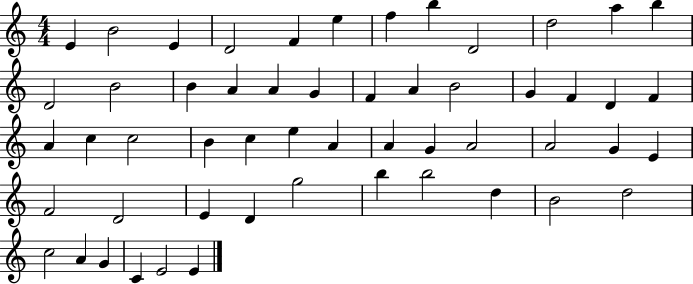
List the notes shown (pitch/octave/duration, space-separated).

E4/q B4/h E4/q D4/h F4/q E5/q F5/q B5/q D4/h D5/h A5/q B5/q D4/h B4/h B4/q A4/q A4/q G4/q F4/q A4/q B4/h G4/q F4/q D4/q F4/q A4/q C5/q C5/h B4/q C5/q E5/q A4/q A4/q G4/q A4/h A4/h G4/q E4/q F4/h D4/h E4/q D4/q G5/h B5/q B5/h D5/q B4/h D5/h C5/h A4/q G4/q C4/q E4/h E4/q